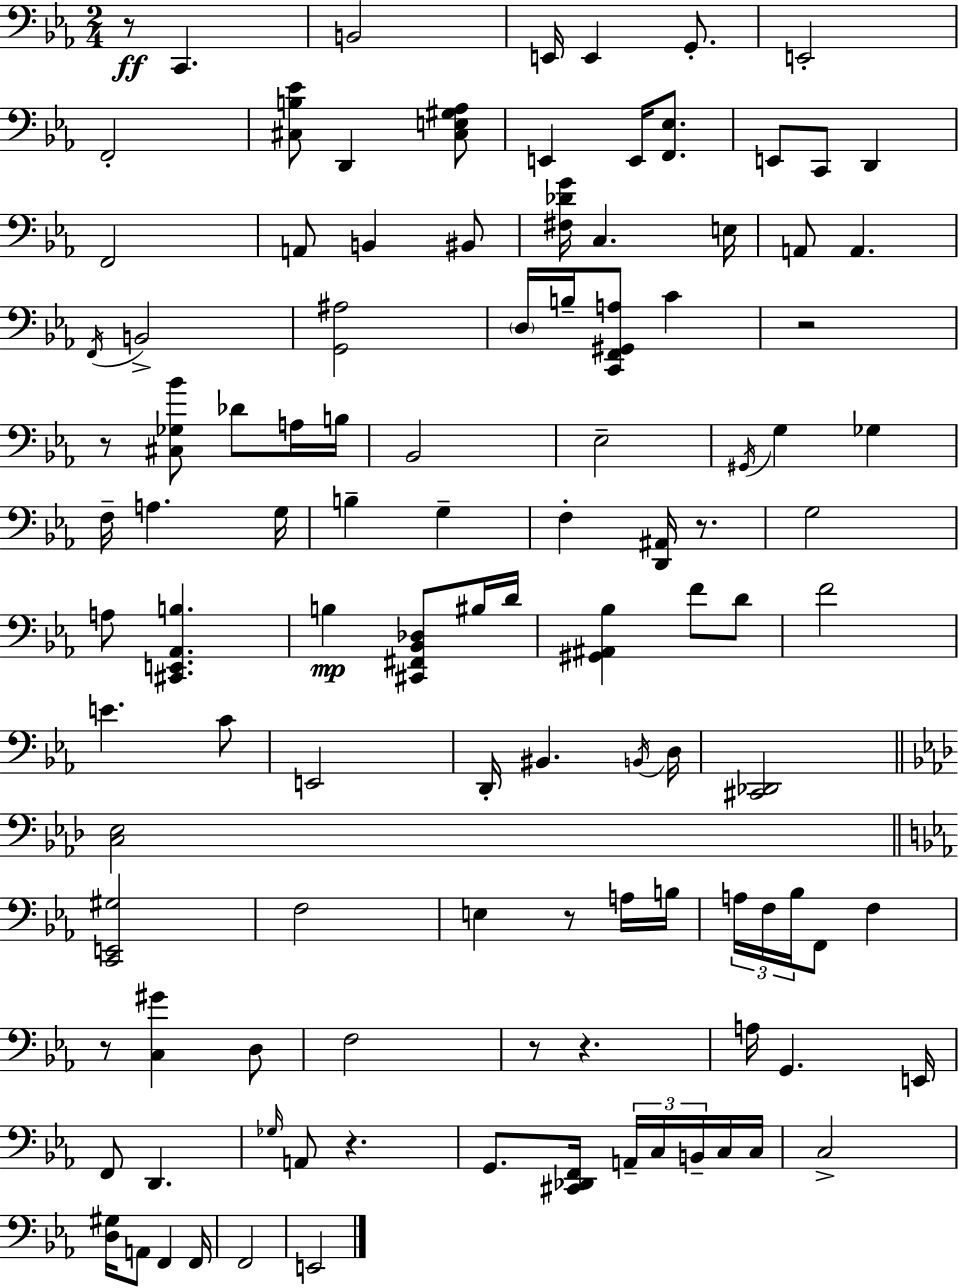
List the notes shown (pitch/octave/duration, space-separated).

R/e C2/q. B2/h E2/s E2/q G2/e. E2/h F2/h [C#3,B3,Eb4]/e D2/q [C#3,E3,G#3,Ab3]/e E2/q E2/s [F2,Eb3]/e. E2/e C2/e D2/q F2/h A2/e B2/q B#2/e [F#3,Db4,G4]/s C3/q. E3/s A2/e A2/q. {F2/s} B2/h [G2,A#3]/h D3/s B3/s [C2,F2,G#2,A3]/e C4/q R/h R/e [C#3,Gb3,Bb4]/e Db4/e A3/s B3/s Bb2/h Eb3/h {G#2/s} G3/q Gb3/q F3/s A3/q. G3/s B3/q G3/q F3/q [D2,A#2]/s R/e. G3/h A3/e [C#2,E2,Ab2,B3]/q. B3/q [C#2,F#2,Bb2,Db3]/e B#3/s D4/s [G#2,A#2,Bb3]/q F4/e D4/e F4/h E4/q. C4/e E2/h D2/s B#2/q. {B2/s} D3/s [C#2,Db2]/h [C3,Eb3]/h [C2,E2,G#3]/h F3/h E3/q R/e A3/s B3/s 3(A3/s F3/s Bb3/s) F2/e F3/q R/e [C3,G#4]/q D3/e F3/h R/e R/q. A3/s G2/q. E2/s F2/e D2/q. {Gb3/s} A2/e R/q. G2/e. [C#2,Db2,F2]/s 3(A2/s C3/s B2/s) C3/s C3/s C3/h [D3,G#3]/s A2/e F2/q F2/s F2/h E2/h